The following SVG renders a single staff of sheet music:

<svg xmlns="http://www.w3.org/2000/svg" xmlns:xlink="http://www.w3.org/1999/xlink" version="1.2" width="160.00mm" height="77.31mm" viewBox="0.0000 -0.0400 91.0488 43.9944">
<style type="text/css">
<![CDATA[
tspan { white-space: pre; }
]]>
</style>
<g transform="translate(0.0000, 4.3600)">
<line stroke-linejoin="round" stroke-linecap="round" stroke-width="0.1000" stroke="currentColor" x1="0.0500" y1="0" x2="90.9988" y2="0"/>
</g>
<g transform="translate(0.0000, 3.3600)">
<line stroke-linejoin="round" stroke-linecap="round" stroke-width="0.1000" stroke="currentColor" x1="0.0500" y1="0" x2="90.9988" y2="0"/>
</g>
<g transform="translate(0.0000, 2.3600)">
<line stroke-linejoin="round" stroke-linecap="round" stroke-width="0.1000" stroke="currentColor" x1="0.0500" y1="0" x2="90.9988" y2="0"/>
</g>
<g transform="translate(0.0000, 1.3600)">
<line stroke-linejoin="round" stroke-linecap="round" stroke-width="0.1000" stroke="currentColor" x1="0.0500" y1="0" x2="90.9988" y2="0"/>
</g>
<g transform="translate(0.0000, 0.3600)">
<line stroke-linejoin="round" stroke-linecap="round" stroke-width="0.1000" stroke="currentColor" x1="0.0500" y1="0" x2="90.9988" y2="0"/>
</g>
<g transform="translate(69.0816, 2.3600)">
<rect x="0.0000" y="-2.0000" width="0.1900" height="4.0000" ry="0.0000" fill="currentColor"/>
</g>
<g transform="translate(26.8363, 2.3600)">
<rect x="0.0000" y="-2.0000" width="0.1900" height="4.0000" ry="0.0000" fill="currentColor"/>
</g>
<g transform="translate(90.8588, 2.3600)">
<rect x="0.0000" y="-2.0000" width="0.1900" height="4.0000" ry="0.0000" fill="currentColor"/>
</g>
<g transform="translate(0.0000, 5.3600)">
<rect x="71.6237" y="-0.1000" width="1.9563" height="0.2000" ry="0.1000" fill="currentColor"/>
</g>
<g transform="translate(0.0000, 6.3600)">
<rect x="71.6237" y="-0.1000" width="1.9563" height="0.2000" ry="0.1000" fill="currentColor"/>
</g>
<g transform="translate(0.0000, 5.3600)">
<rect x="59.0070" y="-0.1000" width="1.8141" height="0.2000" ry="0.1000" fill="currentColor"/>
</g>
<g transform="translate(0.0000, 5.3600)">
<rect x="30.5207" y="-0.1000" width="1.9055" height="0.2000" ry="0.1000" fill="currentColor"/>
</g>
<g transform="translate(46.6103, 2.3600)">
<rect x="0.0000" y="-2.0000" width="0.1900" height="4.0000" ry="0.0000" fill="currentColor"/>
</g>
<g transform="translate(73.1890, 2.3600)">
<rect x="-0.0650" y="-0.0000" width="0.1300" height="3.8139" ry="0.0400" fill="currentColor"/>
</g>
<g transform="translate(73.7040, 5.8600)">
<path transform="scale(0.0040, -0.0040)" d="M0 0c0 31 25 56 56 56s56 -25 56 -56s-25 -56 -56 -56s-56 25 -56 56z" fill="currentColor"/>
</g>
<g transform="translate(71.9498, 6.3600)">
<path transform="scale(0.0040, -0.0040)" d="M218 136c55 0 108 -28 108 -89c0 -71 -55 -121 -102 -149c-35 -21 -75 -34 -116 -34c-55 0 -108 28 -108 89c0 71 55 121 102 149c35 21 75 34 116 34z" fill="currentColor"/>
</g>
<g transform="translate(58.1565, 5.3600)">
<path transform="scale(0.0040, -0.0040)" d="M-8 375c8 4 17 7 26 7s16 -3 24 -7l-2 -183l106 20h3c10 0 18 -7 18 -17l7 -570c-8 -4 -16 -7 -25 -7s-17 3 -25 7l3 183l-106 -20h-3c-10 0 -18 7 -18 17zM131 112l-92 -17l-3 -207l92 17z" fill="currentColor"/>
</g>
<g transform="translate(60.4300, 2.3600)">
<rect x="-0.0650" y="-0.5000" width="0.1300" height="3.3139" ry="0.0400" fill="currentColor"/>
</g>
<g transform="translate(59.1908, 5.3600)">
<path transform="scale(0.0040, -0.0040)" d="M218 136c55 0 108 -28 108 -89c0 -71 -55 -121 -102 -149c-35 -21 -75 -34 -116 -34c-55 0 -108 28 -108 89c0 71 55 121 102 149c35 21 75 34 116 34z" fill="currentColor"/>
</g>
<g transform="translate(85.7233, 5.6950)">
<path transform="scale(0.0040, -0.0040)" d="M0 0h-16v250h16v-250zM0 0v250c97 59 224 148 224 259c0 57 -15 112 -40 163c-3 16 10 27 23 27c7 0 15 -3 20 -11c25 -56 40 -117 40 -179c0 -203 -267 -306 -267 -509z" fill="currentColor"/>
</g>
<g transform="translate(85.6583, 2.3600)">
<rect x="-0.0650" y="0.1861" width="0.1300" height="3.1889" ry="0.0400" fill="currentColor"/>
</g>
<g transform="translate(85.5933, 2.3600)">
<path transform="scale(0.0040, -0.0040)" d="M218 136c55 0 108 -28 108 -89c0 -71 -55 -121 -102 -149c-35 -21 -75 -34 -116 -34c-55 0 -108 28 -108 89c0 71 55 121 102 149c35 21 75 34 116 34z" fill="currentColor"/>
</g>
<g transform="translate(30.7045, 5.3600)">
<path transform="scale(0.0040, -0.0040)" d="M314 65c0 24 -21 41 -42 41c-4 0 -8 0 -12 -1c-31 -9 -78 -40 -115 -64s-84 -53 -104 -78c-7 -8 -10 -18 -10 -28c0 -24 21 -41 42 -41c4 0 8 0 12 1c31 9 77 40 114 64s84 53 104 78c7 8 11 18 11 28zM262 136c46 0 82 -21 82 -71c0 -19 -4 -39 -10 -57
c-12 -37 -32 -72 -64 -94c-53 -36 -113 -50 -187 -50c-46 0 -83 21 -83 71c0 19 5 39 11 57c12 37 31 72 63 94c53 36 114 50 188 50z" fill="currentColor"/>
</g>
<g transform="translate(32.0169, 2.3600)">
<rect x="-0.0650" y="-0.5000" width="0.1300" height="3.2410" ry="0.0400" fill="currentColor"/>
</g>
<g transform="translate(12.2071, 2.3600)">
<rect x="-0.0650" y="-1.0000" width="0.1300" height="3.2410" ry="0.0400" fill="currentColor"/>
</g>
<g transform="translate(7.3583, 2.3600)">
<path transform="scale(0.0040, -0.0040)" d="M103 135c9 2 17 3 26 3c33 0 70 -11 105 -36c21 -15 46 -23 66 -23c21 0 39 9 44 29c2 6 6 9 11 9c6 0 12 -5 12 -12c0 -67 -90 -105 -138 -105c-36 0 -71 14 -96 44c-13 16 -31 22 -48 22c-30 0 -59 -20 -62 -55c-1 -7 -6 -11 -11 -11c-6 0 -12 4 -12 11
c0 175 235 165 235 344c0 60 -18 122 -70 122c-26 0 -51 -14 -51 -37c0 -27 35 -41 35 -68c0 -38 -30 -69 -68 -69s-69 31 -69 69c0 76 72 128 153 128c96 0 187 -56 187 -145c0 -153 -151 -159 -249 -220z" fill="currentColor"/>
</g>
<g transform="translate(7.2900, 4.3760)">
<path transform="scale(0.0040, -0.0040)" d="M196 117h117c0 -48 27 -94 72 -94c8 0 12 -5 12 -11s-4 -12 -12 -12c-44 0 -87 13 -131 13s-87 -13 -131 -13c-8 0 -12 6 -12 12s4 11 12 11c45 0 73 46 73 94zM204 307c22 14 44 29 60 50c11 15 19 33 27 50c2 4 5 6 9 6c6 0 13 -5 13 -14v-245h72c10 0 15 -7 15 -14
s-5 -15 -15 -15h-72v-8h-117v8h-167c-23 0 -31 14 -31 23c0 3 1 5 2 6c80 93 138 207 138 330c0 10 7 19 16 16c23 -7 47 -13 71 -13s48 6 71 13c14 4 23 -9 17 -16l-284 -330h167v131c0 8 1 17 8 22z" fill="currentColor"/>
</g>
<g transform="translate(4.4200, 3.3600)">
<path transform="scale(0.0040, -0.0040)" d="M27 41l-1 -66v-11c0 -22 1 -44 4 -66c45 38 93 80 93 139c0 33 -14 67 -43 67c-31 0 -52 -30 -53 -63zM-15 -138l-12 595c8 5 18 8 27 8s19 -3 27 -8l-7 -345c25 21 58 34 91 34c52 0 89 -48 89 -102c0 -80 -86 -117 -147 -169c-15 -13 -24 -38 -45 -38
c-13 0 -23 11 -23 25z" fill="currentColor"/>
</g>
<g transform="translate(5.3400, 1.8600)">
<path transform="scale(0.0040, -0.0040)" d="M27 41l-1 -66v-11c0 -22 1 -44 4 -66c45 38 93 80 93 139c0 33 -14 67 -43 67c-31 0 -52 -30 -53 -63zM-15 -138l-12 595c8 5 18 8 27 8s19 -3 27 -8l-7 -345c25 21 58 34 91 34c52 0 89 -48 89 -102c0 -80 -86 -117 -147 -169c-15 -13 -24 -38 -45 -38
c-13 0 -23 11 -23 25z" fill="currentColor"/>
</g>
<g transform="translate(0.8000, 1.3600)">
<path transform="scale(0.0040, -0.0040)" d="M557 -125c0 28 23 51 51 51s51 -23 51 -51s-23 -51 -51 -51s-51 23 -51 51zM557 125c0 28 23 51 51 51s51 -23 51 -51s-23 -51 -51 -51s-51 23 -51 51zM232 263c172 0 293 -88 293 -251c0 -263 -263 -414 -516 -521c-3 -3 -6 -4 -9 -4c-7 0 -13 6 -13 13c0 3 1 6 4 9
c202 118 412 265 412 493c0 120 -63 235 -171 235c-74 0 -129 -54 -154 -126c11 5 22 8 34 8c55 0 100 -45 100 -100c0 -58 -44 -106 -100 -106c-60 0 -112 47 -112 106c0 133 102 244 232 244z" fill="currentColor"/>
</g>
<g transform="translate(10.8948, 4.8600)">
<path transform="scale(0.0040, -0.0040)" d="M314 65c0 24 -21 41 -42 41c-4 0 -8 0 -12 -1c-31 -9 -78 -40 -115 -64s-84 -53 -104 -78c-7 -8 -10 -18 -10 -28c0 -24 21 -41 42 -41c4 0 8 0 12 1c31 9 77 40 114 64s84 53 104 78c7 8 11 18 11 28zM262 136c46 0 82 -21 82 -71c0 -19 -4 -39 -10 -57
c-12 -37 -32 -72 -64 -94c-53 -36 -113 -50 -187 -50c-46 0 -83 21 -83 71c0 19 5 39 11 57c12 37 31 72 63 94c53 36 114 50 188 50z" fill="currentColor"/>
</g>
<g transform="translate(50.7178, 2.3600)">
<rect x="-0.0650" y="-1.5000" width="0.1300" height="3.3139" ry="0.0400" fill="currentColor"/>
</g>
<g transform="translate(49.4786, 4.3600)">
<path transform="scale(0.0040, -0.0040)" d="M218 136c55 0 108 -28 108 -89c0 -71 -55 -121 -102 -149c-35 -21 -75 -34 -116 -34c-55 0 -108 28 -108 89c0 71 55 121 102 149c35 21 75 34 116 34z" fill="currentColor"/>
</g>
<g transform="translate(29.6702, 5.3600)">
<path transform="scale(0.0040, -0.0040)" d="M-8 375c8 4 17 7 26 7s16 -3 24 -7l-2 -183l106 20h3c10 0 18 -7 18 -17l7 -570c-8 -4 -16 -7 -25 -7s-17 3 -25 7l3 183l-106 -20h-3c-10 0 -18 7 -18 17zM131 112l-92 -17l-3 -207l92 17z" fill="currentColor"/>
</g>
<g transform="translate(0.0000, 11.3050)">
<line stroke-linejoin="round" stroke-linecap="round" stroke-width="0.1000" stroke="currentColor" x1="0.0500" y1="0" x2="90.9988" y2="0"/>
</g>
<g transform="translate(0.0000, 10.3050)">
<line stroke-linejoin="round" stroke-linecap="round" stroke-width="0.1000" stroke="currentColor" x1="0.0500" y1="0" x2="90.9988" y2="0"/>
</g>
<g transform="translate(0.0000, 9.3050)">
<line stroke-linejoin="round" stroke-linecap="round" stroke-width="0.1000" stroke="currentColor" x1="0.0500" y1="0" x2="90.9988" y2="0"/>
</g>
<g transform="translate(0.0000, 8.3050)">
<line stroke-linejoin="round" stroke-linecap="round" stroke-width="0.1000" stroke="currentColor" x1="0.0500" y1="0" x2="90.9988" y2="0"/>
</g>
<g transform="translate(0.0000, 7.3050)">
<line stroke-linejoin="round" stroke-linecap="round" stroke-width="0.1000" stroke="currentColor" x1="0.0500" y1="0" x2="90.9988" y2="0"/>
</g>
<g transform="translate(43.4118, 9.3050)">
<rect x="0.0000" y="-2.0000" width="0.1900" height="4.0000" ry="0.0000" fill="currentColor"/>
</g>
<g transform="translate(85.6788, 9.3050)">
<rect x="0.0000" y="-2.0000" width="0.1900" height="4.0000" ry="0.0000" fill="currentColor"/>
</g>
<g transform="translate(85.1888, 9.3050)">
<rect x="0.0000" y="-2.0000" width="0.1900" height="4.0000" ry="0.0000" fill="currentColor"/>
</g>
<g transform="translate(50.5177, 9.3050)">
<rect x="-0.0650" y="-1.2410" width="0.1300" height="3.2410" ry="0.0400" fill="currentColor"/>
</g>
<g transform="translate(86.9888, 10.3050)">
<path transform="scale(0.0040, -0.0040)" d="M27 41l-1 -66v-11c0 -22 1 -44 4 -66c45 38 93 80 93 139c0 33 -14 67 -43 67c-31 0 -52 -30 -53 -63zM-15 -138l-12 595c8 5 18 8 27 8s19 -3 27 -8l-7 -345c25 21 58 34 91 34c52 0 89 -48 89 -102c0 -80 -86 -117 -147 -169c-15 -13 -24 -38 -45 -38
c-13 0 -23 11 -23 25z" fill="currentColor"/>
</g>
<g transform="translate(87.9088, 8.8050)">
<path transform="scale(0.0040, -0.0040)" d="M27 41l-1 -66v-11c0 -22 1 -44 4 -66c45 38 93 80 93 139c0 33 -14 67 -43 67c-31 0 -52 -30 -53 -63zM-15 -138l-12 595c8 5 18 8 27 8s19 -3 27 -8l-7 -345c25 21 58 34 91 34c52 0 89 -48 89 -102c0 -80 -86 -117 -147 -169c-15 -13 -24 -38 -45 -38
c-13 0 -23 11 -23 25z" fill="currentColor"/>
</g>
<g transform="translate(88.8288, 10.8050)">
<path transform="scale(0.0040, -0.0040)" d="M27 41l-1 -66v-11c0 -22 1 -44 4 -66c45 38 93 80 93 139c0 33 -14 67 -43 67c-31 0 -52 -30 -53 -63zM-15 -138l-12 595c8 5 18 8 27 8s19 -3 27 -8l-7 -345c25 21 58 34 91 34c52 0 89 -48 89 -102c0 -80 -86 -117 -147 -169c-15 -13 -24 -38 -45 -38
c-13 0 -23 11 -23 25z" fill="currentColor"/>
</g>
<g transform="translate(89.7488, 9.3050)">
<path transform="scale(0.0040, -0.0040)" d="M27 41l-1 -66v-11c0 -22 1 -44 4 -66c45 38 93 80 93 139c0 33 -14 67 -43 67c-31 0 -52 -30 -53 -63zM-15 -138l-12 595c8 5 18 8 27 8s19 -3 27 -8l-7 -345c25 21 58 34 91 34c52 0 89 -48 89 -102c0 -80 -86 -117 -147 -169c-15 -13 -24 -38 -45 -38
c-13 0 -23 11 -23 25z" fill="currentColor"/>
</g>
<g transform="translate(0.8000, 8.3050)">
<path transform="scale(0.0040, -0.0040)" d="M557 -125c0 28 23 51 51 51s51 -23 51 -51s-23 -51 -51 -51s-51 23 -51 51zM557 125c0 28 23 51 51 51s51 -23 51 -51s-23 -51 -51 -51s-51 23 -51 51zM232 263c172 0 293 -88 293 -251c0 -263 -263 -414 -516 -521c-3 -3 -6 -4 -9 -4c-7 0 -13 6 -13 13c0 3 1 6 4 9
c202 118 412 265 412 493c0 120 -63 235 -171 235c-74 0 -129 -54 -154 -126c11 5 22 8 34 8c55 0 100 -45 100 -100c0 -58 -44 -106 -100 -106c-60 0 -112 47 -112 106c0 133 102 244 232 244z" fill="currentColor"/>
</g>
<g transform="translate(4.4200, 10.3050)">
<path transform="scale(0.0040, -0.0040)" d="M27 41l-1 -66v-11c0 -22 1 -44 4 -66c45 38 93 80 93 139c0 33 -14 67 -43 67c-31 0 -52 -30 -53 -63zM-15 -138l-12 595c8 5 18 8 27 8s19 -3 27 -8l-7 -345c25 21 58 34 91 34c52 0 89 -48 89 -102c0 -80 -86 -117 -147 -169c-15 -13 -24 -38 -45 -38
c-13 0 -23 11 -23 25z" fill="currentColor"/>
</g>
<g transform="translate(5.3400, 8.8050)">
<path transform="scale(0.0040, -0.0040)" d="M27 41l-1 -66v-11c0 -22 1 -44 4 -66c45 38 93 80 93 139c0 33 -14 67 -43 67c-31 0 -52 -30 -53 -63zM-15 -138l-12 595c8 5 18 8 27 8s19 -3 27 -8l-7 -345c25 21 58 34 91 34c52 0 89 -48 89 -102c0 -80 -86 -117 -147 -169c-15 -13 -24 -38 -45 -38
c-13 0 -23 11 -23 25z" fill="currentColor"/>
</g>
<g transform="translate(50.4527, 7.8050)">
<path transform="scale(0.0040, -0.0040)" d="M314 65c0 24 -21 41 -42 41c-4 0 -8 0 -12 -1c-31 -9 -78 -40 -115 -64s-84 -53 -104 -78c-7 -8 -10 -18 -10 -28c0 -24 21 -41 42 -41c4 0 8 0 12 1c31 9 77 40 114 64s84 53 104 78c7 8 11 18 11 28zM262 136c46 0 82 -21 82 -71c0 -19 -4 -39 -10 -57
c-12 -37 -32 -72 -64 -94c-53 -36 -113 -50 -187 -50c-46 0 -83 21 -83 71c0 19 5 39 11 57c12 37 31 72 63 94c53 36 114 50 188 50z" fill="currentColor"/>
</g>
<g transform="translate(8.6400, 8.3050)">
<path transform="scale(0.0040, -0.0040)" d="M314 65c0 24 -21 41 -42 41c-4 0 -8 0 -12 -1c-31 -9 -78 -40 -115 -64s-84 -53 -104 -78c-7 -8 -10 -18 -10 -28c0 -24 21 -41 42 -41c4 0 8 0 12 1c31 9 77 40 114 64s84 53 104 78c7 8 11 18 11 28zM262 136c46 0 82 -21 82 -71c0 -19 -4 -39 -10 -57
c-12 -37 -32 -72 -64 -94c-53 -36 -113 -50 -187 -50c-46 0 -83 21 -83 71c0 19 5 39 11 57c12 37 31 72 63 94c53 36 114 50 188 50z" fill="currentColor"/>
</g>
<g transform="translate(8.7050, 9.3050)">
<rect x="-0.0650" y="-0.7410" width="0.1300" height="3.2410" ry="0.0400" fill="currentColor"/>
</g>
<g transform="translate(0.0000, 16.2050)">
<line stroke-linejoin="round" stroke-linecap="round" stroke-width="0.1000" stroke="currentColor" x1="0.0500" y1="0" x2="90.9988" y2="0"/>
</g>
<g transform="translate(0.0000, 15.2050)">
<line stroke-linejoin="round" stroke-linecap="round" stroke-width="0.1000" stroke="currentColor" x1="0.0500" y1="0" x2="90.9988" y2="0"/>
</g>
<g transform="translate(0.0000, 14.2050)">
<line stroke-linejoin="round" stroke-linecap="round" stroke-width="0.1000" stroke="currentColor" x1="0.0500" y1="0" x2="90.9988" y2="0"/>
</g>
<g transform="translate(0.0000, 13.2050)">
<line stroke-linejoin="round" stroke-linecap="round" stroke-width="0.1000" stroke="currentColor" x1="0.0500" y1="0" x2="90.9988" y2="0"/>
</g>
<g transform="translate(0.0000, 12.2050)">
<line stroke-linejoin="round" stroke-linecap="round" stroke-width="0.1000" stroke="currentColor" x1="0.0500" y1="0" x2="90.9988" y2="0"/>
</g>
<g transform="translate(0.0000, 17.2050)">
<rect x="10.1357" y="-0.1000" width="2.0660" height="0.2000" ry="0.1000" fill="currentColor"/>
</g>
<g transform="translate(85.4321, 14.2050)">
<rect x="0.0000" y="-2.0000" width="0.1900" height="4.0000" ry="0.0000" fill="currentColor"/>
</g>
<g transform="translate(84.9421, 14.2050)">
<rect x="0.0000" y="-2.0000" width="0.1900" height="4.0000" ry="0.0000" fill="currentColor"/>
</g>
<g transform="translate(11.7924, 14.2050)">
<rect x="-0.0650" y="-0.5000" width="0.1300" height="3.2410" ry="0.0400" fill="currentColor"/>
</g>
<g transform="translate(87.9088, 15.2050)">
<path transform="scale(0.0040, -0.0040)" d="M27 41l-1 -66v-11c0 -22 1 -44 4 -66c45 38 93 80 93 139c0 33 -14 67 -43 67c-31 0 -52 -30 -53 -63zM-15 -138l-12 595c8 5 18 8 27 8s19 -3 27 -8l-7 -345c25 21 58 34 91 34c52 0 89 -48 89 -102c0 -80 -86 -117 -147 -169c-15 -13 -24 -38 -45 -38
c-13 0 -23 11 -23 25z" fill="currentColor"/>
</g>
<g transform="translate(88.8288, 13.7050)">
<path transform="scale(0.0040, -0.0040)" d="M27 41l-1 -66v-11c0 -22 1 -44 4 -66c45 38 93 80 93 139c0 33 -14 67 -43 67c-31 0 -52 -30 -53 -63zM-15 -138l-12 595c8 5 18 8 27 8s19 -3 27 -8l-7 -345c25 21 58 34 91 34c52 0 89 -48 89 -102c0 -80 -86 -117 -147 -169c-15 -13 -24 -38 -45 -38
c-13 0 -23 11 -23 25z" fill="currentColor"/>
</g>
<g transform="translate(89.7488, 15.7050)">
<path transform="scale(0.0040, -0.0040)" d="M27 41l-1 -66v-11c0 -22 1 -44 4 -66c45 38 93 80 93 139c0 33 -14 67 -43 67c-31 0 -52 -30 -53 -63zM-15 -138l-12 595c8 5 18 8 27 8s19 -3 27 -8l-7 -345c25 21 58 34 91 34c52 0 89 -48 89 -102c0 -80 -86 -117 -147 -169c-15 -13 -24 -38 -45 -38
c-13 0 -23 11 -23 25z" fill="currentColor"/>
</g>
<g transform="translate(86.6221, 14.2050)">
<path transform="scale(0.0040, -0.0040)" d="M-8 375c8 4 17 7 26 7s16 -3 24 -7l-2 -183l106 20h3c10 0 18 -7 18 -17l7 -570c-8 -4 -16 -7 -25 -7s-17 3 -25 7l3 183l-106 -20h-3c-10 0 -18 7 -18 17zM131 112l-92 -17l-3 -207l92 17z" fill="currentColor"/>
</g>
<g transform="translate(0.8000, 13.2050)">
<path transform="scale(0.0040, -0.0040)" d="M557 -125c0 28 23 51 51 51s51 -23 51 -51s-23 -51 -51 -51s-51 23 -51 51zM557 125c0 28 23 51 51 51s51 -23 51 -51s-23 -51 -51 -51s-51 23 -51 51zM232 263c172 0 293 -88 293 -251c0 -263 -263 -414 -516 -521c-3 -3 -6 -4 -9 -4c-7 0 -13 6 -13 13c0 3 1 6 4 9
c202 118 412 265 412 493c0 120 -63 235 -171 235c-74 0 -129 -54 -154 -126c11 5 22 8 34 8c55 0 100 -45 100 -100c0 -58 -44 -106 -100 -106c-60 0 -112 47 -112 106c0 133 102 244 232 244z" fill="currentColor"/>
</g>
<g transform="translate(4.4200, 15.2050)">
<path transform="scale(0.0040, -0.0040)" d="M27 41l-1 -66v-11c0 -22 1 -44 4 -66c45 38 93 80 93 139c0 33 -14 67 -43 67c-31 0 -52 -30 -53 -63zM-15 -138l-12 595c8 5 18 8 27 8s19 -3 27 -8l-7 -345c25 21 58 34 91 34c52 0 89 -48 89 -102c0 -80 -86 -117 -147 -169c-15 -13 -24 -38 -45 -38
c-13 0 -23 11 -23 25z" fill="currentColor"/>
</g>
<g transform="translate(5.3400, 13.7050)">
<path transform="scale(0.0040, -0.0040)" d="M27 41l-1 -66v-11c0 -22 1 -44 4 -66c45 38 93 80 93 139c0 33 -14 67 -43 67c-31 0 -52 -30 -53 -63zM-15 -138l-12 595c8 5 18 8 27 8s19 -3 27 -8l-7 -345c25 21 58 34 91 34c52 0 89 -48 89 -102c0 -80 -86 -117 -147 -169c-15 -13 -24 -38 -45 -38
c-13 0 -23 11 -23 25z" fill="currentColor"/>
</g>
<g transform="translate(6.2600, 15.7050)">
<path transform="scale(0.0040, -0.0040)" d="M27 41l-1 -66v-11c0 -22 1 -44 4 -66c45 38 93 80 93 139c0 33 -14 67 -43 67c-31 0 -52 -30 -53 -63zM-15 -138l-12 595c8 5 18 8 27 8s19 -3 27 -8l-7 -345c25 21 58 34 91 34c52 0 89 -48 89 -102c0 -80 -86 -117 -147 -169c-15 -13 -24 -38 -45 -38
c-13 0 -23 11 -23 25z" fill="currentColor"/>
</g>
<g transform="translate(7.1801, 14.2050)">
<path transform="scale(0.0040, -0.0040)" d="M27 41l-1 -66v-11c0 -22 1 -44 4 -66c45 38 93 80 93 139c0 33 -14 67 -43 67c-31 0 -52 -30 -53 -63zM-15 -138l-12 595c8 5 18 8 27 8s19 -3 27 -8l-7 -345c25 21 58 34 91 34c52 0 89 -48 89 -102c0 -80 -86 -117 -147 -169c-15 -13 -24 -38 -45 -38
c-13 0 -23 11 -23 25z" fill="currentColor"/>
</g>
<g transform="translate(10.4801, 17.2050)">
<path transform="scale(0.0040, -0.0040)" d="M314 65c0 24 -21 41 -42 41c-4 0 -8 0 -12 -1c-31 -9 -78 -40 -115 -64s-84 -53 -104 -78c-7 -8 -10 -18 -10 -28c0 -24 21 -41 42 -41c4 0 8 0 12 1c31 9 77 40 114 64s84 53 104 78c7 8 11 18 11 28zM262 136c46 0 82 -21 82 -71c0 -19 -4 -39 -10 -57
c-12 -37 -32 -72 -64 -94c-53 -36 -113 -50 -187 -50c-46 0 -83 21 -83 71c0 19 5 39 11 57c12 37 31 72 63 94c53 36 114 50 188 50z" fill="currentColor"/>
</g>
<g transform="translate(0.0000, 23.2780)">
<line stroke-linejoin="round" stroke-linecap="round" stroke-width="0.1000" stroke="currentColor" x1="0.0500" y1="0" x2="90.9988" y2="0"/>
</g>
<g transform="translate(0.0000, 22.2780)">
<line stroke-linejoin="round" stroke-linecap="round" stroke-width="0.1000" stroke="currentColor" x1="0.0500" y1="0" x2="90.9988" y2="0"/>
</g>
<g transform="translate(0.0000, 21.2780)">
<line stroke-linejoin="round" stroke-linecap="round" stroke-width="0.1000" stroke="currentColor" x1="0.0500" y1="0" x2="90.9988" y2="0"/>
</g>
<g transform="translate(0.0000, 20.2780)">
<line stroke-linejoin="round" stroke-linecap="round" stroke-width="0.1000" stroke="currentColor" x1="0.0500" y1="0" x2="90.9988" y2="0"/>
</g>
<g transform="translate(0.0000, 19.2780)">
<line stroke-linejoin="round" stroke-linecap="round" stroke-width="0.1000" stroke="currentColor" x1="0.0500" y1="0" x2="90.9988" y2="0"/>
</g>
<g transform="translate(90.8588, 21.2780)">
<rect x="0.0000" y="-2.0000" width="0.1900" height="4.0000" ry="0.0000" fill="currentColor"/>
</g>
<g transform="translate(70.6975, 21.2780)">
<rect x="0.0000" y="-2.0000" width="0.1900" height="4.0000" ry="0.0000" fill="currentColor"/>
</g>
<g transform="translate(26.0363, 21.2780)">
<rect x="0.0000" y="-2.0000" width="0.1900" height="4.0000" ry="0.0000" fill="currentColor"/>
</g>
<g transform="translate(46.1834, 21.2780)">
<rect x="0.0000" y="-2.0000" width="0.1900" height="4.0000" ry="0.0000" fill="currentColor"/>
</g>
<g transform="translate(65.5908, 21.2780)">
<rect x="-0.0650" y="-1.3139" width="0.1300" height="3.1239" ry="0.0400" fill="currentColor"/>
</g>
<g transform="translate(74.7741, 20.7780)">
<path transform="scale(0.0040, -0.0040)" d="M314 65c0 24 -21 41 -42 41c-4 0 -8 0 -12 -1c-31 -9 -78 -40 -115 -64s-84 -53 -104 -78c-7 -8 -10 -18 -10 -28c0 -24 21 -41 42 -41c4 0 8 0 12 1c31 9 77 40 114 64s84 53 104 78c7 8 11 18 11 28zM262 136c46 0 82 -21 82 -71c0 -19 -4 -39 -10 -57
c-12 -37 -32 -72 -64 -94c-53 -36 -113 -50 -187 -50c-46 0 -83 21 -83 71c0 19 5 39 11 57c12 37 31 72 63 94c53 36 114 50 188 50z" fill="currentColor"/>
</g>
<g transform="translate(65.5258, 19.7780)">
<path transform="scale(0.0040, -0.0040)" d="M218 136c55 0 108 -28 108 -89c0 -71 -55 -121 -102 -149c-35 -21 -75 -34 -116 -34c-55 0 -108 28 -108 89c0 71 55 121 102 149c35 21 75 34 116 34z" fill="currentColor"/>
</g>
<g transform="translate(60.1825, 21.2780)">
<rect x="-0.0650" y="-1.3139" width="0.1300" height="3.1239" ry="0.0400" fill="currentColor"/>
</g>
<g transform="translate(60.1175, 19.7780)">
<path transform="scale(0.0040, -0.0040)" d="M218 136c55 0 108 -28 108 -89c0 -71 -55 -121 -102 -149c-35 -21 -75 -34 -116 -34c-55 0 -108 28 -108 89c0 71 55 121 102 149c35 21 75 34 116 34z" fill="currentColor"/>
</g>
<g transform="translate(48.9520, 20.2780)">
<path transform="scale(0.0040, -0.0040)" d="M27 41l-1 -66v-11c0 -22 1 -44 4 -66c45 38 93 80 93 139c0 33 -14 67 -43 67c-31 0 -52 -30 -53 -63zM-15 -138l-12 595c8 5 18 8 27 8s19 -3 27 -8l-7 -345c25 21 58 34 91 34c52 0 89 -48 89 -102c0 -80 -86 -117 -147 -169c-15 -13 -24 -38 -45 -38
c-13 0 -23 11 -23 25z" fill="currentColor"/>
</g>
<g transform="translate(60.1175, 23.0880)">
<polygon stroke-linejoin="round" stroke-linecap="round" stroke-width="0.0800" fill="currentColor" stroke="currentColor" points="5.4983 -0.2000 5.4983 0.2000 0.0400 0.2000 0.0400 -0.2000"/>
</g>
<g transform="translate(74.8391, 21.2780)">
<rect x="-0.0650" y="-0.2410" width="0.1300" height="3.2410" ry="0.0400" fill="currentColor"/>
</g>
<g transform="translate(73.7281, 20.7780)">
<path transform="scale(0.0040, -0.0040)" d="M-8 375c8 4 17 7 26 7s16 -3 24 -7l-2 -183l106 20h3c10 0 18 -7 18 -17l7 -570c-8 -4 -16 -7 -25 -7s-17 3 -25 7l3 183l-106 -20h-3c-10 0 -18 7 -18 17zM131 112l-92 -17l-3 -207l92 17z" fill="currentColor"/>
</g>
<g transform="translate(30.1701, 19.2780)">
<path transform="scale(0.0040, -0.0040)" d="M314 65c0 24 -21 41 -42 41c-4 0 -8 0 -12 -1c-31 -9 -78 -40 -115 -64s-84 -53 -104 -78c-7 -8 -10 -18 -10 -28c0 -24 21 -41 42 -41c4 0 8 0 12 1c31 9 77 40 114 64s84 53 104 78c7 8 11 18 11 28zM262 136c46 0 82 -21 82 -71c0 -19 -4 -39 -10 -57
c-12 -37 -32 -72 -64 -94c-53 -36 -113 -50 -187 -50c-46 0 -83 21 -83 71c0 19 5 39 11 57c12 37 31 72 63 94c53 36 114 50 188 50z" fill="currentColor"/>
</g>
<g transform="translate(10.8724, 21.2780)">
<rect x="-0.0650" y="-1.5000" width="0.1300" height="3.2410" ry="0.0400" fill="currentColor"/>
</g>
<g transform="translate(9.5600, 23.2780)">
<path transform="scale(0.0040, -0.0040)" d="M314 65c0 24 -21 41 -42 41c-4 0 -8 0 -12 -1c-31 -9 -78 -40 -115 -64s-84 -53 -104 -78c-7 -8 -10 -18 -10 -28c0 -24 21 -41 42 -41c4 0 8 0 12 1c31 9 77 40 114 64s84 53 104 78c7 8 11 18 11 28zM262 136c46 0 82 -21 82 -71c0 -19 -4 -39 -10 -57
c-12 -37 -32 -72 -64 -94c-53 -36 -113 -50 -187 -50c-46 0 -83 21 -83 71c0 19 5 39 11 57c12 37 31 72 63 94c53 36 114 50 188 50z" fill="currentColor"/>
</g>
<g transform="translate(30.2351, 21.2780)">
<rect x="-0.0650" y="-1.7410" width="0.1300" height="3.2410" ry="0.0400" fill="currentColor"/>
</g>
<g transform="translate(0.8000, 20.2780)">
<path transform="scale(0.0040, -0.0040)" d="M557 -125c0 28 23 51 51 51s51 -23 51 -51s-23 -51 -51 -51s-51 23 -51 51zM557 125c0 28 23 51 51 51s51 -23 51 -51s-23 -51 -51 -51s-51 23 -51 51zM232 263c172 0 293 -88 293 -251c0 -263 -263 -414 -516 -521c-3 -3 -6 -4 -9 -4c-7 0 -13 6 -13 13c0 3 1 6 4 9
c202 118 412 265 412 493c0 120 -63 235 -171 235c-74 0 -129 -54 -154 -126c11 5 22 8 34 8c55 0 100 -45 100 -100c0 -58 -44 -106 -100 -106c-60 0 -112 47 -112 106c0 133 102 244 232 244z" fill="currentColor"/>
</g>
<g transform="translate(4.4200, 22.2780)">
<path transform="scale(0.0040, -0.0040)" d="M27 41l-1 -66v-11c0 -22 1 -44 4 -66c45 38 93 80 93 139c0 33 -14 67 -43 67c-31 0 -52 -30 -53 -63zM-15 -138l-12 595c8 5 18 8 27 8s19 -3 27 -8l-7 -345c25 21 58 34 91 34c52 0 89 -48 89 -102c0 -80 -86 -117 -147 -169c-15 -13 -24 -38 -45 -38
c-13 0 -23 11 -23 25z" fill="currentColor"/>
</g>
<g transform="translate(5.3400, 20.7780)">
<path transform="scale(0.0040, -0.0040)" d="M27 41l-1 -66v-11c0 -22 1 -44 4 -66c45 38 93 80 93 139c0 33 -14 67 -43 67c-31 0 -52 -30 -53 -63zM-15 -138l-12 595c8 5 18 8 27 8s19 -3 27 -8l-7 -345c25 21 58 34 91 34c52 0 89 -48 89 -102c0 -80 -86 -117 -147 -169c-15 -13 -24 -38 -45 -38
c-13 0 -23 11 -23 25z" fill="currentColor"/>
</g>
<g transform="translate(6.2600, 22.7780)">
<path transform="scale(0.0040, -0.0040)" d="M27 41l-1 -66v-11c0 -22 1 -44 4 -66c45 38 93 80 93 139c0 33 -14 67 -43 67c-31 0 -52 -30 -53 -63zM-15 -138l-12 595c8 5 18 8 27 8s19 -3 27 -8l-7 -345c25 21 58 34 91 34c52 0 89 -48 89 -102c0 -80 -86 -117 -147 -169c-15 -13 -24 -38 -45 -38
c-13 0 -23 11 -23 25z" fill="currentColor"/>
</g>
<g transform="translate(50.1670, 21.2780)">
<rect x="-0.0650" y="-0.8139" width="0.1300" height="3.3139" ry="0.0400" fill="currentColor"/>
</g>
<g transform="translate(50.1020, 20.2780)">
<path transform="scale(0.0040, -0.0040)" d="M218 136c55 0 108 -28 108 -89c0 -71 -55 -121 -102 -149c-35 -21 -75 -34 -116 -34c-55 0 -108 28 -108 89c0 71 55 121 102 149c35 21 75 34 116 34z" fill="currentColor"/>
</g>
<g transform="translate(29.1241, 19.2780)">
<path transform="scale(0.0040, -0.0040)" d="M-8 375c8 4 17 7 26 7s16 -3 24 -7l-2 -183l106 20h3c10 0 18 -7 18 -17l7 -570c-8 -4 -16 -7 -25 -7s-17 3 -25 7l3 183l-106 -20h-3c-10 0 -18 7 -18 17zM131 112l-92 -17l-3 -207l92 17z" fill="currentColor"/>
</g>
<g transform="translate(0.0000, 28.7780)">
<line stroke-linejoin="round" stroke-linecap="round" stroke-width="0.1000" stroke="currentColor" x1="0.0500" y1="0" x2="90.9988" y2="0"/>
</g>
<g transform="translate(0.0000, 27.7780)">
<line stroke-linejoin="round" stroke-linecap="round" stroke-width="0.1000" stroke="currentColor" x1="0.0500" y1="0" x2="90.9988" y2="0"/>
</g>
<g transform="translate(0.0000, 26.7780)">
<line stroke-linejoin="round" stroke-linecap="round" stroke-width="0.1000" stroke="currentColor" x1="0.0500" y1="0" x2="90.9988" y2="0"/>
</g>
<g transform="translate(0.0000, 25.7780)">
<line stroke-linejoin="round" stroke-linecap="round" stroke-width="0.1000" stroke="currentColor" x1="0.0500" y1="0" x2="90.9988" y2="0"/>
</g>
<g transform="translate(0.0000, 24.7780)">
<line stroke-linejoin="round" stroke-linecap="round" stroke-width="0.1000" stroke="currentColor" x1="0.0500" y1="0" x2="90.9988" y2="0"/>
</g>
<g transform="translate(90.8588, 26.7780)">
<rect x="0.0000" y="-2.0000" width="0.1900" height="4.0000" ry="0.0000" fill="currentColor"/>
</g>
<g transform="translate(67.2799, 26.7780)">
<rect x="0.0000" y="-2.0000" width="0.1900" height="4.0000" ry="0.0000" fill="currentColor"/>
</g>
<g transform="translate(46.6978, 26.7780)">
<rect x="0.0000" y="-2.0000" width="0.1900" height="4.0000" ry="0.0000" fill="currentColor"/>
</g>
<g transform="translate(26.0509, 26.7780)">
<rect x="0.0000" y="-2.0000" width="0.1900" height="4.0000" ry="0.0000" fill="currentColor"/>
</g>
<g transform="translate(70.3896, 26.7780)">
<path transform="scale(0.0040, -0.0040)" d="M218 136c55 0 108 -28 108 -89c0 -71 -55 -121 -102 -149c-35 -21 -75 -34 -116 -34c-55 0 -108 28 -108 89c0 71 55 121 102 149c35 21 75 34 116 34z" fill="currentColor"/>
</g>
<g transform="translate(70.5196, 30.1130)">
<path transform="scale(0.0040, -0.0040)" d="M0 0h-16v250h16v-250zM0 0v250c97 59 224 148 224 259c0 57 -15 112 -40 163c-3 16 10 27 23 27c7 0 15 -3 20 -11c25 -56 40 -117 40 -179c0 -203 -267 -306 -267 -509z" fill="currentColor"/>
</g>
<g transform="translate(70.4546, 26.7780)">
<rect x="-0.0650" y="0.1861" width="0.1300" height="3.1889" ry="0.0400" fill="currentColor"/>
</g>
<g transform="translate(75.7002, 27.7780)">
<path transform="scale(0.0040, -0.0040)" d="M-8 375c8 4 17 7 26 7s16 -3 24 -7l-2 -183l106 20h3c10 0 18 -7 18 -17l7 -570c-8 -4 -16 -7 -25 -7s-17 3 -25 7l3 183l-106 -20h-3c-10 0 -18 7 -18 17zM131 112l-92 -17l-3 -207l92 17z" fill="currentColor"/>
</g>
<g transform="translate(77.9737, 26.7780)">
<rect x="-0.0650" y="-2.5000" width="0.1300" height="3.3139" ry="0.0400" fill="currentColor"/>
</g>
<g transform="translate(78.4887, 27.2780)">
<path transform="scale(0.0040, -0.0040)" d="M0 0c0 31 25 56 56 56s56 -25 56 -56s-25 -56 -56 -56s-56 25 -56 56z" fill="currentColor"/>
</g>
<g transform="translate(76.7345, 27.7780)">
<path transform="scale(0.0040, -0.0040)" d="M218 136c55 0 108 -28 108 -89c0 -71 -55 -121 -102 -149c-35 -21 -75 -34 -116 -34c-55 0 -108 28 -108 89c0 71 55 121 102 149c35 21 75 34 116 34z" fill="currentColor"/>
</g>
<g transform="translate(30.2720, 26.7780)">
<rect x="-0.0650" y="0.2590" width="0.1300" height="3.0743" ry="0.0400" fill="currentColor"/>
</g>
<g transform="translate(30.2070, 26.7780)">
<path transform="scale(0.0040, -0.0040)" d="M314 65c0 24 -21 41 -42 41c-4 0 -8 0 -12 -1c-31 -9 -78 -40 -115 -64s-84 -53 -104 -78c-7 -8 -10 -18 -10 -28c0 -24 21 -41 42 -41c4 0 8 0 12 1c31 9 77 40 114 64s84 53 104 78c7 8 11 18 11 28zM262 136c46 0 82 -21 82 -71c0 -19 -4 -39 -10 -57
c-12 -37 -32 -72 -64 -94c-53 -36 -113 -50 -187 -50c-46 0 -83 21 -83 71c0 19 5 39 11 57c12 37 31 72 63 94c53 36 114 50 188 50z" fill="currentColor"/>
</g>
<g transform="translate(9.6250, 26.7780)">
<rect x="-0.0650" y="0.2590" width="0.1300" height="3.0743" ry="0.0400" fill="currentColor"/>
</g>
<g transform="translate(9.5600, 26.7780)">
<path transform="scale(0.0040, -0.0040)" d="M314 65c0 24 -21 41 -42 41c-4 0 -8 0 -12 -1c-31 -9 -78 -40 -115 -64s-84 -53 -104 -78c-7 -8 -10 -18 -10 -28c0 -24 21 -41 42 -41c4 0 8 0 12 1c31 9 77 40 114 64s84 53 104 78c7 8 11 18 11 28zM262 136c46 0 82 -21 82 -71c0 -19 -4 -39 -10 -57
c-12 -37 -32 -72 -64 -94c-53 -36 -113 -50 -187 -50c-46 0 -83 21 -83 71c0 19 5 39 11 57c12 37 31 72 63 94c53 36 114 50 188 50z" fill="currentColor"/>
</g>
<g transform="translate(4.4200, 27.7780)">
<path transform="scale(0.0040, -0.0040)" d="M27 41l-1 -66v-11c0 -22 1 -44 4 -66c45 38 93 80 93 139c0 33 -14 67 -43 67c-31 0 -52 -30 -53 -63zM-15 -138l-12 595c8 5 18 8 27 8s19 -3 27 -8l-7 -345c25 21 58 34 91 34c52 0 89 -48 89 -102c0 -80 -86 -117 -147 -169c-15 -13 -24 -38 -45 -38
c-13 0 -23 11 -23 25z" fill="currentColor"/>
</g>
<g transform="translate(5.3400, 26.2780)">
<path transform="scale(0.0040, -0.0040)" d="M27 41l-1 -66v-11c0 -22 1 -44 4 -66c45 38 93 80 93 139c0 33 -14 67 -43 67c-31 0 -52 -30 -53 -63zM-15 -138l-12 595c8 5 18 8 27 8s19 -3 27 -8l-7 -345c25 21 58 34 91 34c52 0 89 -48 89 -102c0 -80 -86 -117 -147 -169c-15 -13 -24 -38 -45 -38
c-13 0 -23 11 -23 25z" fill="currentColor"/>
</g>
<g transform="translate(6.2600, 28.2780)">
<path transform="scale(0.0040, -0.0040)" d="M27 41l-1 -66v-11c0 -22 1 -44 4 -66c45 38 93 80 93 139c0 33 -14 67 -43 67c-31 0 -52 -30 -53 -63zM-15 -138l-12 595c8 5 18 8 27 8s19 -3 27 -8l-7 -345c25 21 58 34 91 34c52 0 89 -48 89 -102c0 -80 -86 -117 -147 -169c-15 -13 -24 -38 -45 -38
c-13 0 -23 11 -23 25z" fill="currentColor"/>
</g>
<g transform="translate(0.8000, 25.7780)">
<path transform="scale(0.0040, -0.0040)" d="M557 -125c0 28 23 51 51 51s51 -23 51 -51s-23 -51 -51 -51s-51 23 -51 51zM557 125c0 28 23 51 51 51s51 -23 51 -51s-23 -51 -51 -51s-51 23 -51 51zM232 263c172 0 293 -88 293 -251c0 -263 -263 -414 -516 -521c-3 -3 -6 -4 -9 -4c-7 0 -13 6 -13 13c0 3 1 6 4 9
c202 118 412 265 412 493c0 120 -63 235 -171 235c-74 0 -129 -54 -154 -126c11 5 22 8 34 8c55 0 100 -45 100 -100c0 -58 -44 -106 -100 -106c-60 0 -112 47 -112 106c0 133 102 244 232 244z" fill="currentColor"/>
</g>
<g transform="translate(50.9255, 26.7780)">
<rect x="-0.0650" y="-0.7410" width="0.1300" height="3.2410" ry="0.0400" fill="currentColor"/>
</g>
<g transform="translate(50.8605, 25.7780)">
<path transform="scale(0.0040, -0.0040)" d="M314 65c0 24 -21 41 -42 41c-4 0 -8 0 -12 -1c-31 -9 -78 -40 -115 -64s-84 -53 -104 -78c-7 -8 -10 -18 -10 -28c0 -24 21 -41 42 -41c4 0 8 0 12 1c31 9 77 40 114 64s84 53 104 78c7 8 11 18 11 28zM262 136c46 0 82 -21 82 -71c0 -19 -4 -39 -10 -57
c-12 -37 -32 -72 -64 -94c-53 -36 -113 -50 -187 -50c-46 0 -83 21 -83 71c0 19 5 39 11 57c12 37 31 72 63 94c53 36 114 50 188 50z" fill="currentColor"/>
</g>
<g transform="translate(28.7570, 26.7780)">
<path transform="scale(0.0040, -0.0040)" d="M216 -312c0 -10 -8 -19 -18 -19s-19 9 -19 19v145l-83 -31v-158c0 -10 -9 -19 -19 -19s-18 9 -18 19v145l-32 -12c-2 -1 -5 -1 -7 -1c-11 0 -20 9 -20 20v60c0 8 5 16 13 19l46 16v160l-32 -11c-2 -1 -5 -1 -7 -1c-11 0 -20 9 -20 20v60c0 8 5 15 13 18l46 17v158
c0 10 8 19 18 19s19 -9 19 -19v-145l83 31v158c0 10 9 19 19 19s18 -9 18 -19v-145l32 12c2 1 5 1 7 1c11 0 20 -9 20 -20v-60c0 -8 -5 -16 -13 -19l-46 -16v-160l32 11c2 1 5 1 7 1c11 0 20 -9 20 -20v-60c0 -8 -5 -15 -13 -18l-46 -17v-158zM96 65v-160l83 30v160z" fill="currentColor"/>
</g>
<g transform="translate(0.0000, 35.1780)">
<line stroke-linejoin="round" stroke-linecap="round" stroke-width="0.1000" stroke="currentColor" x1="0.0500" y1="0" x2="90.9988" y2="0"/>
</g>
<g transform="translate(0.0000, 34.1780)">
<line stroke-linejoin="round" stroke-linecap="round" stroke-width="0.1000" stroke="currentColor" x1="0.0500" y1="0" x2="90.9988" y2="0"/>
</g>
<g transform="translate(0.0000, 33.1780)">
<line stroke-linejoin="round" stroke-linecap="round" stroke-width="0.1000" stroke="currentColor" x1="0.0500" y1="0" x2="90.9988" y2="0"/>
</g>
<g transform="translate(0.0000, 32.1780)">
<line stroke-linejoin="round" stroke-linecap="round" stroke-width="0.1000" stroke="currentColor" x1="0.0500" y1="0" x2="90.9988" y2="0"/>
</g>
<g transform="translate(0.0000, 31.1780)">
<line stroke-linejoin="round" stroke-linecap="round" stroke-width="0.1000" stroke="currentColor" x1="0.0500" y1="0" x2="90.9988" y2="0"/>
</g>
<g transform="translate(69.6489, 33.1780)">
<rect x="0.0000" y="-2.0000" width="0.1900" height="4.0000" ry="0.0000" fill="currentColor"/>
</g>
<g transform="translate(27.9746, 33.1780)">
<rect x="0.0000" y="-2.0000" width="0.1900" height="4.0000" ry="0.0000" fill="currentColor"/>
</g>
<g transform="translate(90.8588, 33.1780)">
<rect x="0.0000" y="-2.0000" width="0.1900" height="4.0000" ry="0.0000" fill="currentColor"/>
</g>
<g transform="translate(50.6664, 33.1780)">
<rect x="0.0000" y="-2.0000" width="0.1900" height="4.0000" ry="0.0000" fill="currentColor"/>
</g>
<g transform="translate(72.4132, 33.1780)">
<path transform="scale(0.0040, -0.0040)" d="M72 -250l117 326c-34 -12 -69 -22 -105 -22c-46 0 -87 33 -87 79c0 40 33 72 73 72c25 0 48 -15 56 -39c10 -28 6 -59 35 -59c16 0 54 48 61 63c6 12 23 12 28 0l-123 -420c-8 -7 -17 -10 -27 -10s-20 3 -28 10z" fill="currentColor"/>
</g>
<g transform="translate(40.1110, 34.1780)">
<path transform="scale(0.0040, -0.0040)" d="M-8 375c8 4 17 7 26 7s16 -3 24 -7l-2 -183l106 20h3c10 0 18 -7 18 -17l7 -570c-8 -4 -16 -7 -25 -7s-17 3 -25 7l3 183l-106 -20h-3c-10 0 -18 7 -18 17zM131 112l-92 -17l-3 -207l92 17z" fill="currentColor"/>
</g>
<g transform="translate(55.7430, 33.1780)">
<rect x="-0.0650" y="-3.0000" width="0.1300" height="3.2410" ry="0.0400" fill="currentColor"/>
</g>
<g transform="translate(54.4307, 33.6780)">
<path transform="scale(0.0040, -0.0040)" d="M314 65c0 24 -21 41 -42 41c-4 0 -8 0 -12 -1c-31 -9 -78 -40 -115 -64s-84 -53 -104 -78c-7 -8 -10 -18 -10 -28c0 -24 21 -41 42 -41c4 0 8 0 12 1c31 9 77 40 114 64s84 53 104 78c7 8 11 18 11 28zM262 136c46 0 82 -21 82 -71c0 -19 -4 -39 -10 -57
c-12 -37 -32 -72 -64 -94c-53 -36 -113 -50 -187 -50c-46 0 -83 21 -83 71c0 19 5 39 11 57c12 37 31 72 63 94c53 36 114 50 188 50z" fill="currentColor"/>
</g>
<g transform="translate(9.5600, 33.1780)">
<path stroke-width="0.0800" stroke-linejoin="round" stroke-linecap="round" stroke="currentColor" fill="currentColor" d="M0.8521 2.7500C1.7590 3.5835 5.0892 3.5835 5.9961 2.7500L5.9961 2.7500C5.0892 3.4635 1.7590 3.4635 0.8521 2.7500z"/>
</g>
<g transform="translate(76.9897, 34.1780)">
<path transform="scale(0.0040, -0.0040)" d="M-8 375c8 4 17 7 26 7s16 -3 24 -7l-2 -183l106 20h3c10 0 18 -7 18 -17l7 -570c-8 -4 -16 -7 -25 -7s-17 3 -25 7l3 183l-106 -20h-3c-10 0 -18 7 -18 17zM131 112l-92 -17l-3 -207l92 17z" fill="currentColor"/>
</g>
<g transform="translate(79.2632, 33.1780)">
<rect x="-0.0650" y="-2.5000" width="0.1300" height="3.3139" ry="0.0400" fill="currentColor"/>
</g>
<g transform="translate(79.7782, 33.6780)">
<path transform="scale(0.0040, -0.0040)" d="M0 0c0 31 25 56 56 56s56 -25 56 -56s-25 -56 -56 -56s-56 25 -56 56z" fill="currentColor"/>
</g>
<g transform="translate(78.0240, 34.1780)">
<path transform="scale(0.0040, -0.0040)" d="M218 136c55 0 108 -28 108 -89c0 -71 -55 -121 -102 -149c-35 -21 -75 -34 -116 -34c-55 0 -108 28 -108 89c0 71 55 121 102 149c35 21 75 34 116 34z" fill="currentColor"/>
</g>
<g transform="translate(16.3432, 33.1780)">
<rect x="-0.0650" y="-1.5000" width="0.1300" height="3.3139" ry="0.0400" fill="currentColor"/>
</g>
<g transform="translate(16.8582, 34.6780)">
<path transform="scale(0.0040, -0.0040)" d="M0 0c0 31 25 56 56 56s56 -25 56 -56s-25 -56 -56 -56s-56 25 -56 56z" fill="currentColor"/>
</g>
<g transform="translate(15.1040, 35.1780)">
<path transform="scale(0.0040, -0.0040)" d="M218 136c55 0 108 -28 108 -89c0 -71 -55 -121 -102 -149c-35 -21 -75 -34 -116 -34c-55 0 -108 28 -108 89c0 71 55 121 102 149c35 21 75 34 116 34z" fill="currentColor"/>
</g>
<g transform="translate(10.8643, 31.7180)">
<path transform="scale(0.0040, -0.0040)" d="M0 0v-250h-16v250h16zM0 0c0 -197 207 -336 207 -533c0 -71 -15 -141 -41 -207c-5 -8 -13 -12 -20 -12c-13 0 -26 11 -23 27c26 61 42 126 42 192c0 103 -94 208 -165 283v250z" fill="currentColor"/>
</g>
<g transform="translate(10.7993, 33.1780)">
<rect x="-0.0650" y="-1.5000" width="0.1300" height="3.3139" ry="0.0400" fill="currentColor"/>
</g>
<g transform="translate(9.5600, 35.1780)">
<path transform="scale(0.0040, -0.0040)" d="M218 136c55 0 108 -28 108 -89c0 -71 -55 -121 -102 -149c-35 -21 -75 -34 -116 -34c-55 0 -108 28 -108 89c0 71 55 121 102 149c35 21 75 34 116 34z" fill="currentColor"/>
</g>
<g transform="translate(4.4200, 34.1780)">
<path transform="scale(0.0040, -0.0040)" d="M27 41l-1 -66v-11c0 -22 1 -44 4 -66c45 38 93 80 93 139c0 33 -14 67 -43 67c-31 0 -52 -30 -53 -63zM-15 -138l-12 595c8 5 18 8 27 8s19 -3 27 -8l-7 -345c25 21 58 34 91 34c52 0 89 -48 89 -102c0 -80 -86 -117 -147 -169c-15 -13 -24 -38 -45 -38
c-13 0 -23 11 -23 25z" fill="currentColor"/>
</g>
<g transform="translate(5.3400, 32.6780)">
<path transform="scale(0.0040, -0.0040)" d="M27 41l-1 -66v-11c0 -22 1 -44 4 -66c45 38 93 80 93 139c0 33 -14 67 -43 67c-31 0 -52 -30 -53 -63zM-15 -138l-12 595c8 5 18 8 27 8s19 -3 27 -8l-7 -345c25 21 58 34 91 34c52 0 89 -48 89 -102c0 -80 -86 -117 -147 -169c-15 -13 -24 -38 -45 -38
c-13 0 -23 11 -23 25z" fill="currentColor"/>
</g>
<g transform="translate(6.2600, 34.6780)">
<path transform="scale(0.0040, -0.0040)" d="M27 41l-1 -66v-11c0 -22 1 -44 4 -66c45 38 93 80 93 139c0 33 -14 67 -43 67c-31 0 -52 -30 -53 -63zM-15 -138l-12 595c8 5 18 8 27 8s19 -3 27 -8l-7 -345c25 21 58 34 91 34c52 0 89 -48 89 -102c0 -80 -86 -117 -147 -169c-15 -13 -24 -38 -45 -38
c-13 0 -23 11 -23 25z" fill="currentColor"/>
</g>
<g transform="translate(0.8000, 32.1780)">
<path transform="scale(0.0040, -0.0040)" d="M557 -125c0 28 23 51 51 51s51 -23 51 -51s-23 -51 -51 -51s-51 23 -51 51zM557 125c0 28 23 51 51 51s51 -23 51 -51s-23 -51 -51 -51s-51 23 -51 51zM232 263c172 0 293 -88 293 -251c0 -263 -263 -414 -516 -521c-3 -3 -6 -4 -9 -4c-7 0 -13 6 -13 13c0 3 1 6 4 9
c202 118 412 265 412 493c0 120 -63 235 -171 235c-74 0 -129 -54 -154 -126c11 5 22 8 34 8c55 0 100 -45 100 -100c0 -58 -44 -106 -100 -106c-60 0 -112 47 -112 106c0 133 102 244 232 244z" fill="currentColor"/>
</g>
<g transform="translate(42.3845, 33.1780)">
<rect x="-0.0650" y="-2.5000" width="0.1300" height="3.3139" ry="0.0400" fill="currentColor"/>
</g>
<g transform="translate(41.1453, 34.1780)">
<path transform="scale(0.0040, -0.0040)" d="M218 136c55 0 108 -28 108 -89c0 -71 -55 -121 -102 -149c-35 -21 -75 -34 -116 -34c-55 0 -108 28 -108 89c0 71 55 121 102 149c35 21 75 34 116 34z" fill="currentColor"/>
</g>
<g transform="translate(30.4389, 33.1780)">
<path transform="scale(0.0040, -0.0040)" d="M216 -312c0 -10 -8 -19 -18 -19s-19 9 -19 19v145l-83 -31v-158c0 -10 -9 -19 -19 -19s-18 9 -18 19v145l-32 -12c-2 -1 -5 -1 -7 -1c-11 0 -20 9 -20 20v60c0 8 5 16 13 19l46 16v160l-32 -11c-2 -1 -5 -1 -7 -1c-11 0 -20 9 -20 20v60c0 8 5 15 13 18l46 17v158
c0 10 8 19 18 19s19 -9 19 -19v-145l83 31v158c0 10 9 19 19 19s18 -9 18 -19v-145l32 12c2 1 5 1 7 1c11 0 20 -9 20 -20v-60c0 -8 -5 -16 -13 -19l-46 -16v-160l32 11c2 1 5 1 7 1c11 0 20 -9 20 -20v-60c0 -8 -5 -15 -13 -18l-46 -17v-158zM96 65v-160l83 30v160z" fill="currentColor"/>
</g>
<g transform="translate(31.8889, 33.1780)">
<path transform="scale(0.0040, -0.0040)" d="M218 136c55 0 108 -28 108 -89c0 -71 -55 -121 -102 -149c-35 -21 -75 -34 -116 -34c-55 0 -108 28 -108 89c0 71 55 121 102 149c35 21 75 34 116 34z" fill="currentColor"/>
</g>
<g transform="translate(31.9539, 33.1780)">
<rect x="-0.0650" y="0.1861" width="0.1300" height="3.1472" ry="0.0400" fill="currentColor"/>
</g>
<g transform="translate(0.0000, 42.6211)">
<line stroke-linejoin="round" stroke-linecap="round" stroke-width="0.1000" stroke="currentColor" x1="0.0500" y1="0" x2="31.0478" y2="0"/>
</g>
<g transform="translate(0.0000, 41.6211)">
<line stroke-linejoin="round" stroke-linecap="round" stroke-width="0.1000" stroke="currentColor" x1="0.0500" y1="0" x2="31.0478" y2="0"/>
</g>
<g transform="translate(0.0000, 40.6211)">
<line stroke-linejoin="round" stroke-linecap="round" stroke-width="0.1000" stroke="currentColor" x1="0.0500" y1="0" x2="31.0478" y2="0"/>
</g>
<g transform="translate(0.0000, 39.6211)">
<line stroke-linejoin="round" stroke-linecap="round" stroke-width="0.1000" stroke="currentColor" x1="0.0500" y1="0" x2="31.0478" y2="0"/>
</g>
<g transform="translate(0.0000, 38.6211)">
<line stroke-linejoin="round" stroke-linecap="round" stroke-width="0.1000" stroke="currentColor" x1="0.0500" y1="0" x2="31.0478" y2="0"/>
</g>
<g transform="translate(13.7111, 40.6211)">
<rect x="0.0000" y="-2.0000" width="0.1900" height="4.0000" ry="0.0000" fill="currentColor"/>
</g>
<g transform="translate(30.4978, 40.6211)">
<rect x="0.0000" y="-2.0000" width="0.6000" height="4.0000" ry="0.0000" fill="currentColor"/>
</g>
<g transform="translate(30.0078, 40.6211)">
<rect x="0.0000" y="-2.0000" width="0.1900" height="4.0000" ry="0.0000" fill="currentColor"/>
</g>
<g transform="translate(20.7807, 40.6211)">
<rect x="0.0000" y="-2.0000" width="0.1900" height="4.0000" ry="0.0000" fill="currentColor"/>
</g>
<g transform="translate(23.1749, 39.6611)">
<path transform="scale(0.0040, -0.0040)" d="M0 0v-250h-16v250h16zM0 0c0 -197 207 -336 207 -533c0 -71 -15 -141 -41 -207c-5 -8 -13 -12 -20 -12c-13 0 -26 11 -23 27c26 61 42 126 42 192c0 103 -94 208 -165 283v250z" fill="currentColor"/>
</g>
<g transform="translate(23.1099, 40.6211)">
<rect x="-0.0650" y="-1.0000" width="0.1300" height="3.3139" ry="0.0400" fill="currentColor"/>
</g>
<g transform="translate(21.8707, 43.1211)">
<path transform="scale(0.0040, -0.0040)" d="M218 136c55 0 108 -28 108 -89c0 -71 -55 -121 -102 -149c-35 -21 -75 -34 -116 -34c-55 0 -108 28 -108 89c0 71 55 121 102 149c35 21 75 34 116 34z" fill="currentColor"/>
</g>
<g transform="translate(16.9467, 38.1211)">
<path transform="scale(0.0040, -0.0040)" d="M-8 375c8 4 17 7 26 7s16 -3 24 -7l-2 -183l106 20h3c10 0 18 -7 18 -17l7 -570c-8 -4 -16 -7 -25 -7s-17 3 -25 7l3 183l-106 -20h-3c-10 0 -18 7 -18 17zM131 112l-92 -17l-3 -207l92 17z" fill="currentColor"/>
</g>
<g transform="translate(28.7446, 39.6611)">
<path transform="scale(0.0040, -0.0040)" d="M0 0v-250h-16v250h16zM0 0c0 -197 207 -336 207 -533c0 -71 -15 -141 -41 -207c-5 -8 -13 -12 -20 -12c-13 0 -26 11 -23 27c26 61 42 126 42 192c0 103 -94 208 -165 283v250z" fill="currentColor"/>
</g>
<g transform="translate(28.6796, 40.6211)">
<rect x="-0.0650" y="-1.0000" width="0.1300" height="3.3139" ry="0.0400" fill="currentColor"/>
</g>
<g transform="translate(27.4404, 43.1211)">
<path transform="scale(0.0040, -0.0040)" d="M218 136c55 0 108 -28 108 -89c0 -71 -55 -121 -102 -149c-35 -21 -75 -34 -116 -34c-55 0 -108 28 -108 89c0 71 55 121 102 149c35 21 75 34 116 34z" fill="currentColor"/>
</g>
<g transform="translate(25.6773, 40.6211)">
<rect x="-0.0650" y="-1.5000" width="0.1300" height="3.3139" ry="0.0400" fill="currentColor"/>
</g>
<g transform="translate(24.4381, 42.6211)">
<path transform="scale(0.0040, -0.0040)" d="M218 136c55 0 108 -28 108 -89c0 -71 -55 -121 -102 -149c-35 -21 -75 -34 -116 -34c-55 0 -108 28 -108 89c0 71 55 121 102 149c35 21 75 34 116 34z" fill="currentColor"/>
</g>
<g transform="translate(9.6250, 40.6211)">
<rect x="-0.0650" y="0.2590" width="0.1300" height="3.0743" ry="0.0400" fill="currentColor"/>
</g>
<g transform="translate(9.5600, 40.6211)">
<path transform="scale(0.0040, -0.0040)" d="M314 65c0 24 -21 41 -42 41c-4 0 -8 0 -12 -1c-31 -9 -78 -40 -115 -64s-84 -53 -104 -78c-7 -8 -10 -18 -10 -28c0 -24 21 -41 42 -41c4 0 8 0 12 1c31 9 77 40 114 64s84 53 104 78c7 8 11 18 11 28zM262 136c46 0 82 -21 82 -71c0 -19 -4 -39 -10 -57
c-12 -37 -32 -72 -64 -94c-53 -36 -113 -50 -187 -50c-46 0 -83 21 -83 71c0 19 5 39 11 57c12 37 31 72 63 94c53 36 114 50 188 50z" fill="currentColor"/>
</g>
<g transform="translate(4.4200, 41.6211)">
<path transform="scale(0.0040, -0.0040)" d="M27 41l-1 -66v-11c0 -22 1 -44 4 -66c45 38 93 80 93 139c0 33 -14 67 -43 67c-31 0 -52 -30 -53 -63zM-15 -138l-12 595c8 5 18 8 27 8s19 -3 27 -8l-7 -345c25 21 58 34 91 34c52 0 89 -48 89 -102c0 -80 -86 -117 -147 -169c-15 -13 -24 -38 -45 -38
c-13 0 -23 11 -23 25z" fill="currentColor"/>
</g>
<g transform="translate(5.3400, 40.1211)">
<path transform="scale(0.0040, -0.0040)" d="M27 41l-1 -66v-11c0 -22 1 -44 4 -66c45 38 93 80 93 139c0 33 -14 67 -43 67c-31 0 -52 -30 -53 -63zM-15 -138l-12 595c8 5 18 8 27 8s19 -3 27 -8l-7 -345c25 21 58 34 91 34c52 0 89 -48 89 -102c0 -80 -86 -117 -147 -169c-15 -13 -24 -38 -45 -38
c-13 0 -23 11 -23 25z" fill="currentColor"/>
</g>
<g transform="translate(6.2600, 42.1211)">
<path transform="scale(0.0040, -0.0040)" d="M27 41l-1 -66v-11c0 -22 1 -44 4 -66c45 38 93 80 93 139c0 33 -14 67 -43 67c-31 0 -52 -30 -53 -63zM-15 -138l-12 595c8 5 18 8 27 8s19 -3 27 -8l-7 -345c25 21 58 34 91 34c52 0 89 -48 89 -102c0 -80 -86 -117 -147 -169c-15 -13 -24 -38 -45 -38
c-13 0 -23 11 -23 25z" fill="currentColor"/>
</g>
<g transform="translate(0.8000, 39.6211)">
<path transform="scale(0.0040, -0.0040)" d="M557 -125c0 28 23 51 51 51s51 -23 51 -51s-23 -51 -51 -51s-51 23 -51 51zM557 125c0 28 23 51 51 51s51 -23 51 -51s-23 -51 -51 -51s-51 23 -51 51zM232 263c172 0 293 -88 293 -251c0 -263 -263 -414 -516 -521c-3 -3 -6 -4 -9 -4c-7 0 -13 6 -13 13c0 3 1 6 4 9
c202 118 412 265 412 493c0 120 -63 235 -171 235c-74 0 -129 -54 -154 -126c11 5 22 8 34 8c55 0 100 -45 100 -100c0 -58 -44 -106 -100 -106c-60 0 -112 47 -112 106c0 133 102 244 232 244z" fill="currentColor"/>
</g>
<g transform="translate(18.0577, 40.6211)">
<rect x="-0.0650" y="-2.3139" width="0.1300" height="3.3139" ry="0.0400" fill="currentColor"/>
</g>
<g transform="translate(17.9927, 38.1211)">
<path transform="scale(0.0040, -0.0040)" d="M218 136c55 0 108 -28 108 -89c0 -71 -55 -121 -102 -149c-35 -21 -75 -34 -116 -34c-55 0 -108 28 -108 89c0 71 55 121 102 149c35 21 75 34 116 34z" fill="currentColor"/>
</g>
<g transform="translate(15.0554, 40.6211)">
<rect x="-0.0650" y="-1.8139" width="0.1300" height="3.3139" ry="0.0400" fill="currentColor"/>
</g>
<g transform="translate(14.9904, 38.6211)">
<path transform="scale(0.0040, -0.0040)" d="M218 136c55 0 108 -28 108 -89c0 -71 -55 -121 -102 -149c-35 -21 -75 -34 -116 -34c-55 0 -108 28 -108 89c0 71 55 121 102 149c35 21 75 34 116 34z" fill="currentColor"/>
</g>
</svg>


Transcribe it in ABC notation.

X:1
T:
M:2/4
L:1/8
K:Bb clef=bass
F,,4 | =E,,4 | G,,2 =E,,2 | C,,3 D, |
F,4 | G,4 ||
K:Ab clef=bass
E,,4 ||
K:Eb clef=bass
G,,4 | =A,4 | _F,2 G, G, | =E,4 |
D,4 | ^D,4 | F,4 | D, =B,,3 |
G,,- G,,3 | ^D,2 =B,,2 | C,4 | z =B,,3 |
D,4 | A,2 =B,2 | F,, G,,2 F,, |]